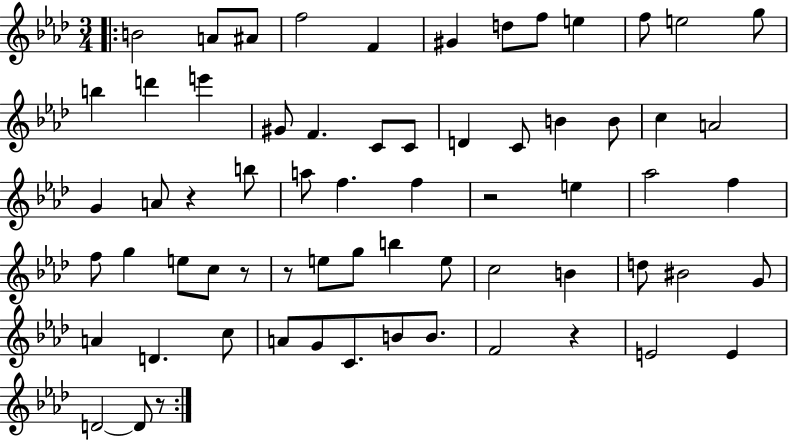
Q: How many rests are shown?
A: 6